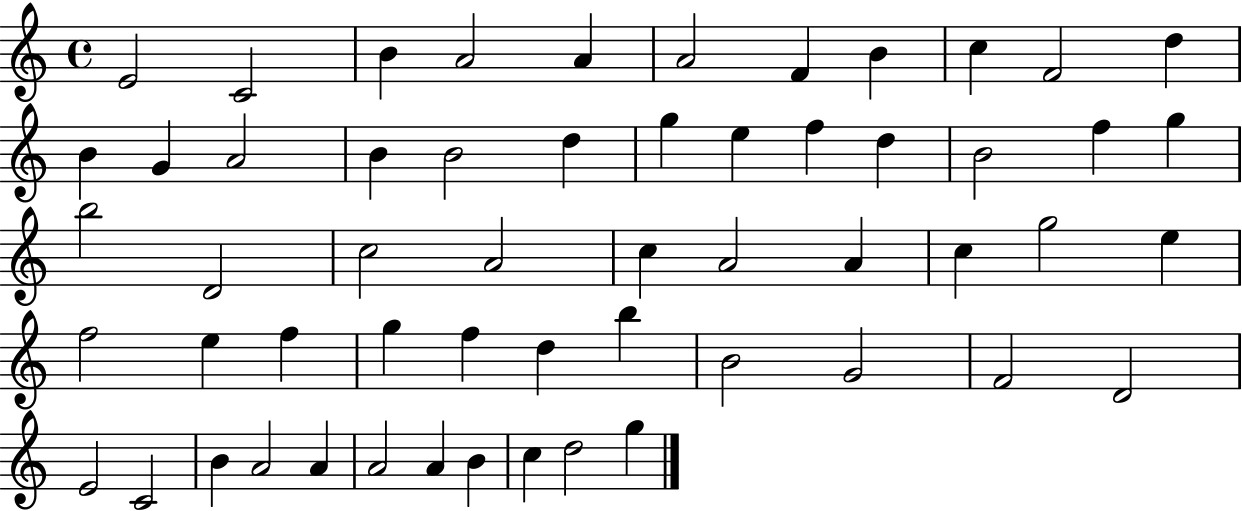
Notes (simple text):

E4/h C4/h B4/q A4/h A4/q A4/h F4/q B4/q C5/q F4/h D5/q B4/q G4/q A4/h B4/q B4/h D5/q G5/q E5/q F5/q D5/q B4/h F5/q G5/q B5/h D4/h C5/h A4/h C5/q A4/h A4/q C5/q G5/h E5/q F5/h E5/q F5/q G5/q F5/q D5/q B5/q B4/h G4/h F4/h D4/h E4/h C4/h B4/q A4/h A4/q A4/h A4/q B4/q C5/q D5/h G5/q